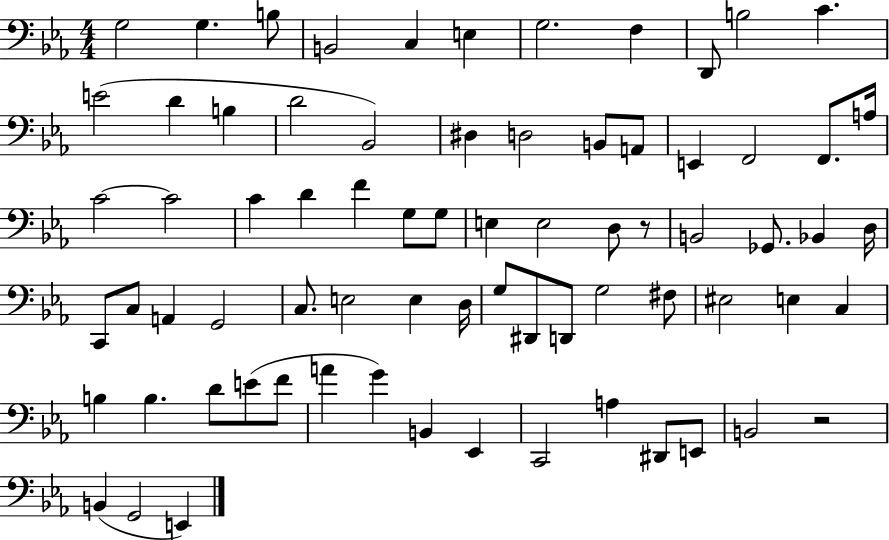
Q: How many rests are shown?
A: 2